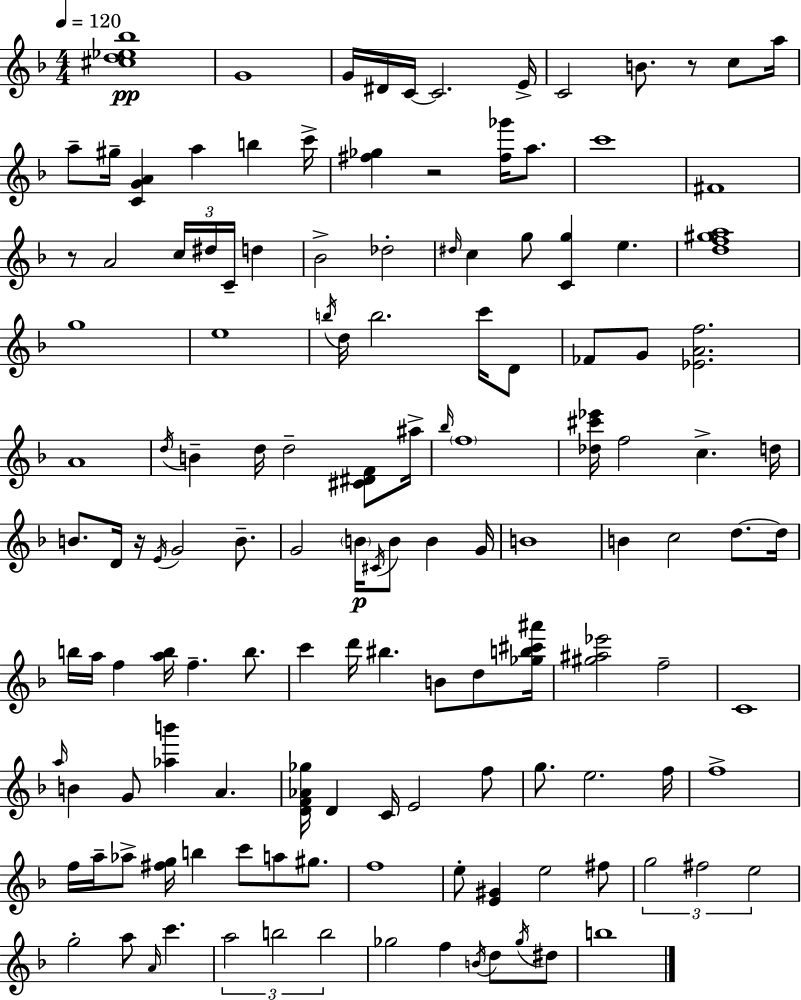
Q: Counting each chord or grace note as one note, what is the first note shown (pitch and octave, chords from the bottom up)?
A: [C#5,D5,Eb5,Bb5]